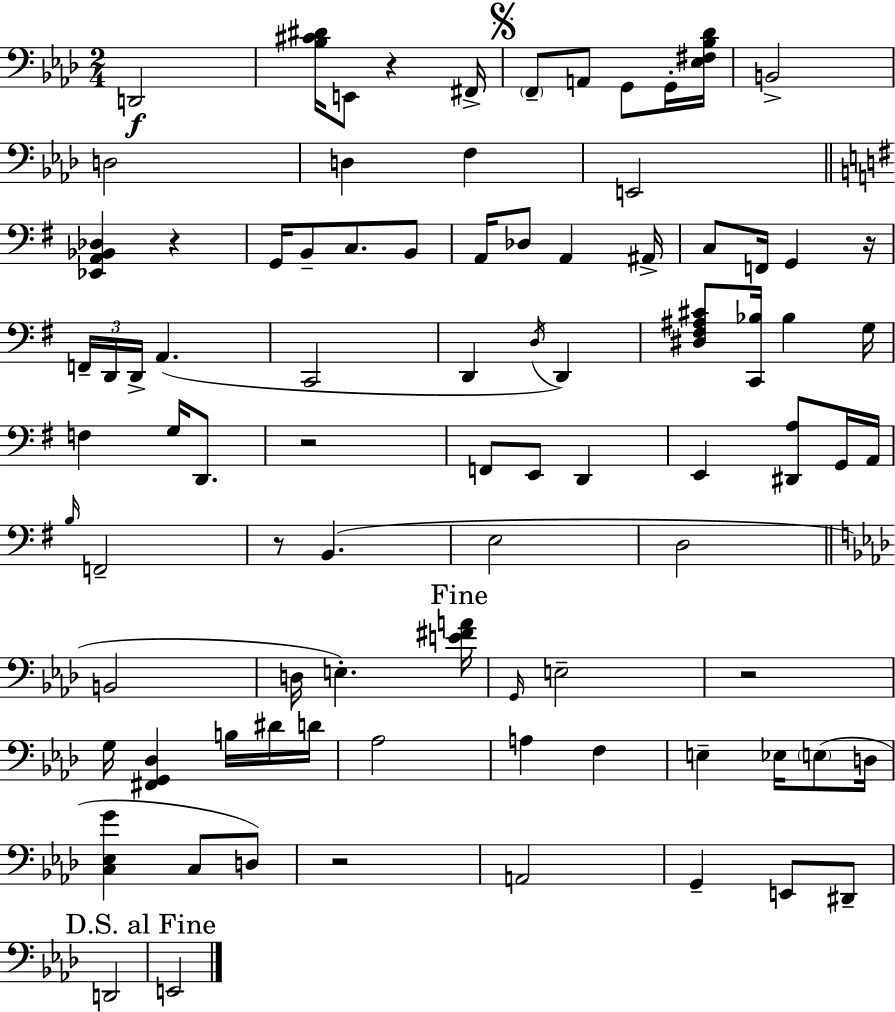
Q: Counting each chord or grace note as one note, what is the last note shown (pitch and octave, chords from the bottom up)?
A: E2